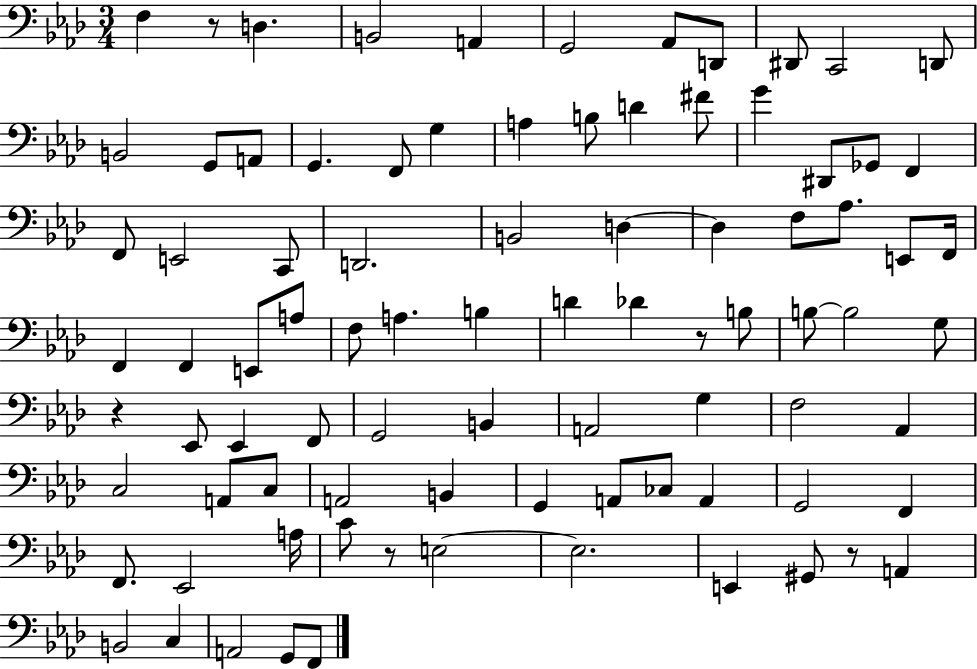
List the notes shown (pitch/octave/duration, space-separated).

F3/q R/e D3/q. B2/h A2/q G2/h Ab2/e D2/e D#2/e C2/h D2/e B2/h G2/e A2/e G2/q. F2/e G3/q A3/q B3/e D4/q F#4/e G4/q D#2/e Gb2/e F2/q F2/e E2/h C2/e D2/h. B2/h D3/q D3/q F3/e Ab3/e. E2/e F2/s F2/q F2/q E2/e A3/e F3/e A3/q. B3/q D4/q Db4/q R/e B3/e B3/e B3/h G3/e R/q Eb2/e Eb2/q F2/e G2/h B2/q A2/h G3/q F3/h Ab2/q C3/h A2/e C3/e A2/h B2/q G2/q A2/e Cb3/e A2/q G2/h F2/q F2/e. Eb2/h A3/s C4/e R/e E3/h E3/h. E2/q G#2/e R/e A2/q B2/h C3/q A2/h G2/e F2/e